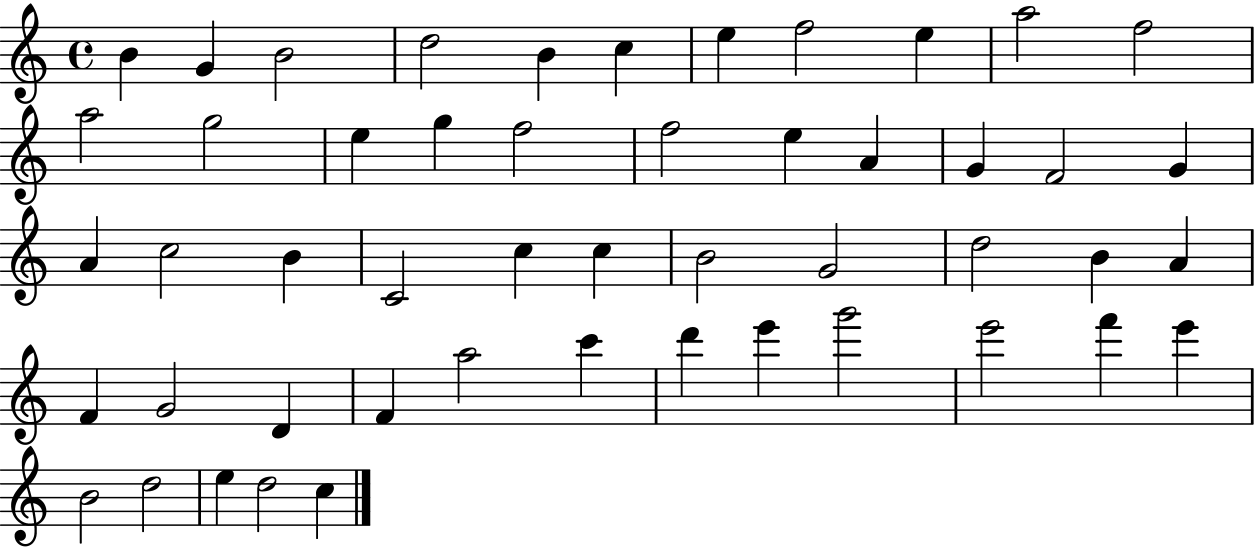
{
  \clef treble
  \time 4/4
  \defaultTimeSignature
  \key c \major
  b'4 g'4 b'2 | d''2 b'4 c''4 | e''4 f''2 e''4 | a''2 f''2 | \break a''2 g''2 | e''4 g''4 f''2 | f''2 e''4 a'4 | g'4 f'2 g'4 | \break a'4 c''2 b'4 | c'2 c''4 c''4 | b'2 g'2 | d''2 b'4 a'4 | \break f'4 g'2 d'4 | f'4 a''2 c'''4 | d'''4 e'''4 g'''2 | e'''2 f'''4 e'''4 | \break b'2 d''2 | e''4 d''2 c''4 | \bar "|."
}